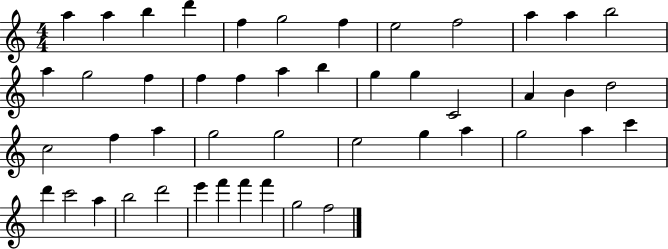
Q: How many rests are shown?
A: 0